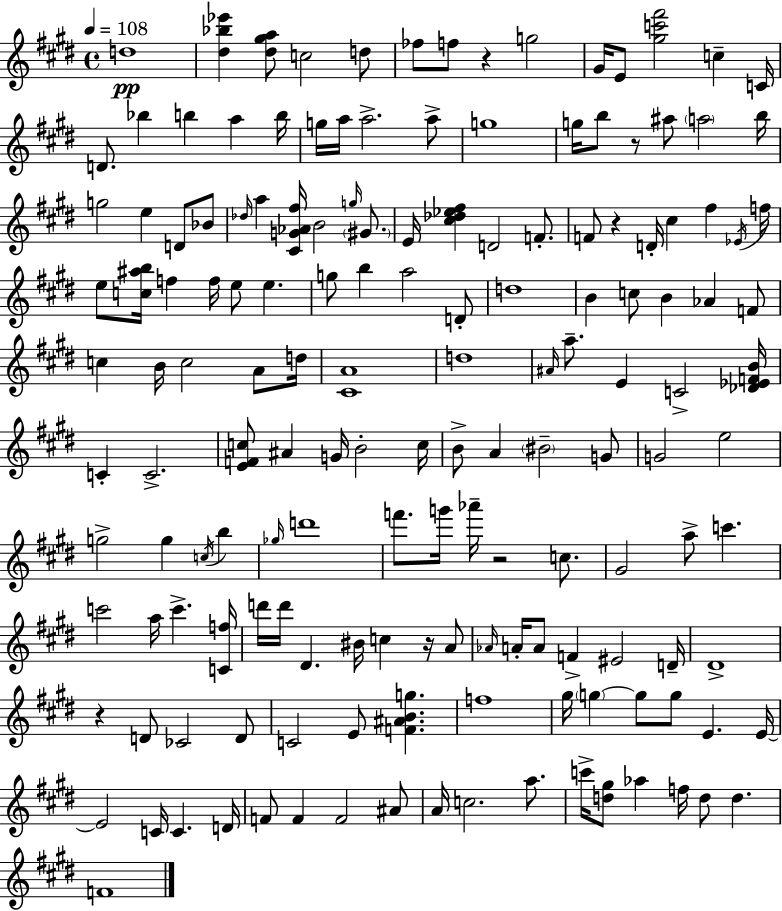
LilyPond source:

{
  \clef treble
  \time 4/4
  \defaultTimeSignature
  \key e \major
  \tempo 4 = 108
  d''1\pp | <dis'' bes'' ees'''>4 <dis'' gis'' a''>8 c''2 d''8 | fes''8 f''8 r4 g''2 | gis'16 e'8 <gis'' c''' fis'''>2 c''4-- c'16 | \break d'8. bes''4 b''4 a''4 b''16 | g''16 a''16 a''2.-> a''8-> | g''1 | g''16 b''8 r8 ais''8 \parenthesize a''2 b''16 | \break g''2 e''4 d'8 bes'8 | \grace { des''16 } a''4 <cis' g' aes' fis''>16 b'2 \grace { g''16 } \parenthesize gis'8. | e'16 <cis'' des'' ees'' fis''>4 d'2 f'8.-. | f'8 r4 d'16-. cis''4 fis''4 \acciaccatura { ees'16 } f''16 | \break e''8 <c'' ais'' b''>16 f''4 f''16 e''8 e''4. | g''8 b''4 a''2 d'8-. | d''1 | b'4 c''8 b'4 aes'4 f'8 | \break c''4 b'16 c''2 a'8 d''16 | <cis' a'>1 | d''1 | \grace { ais'16 } a''8.-- e'4 c'2-> <des' ees' f' b'>16 | \break c'4-. c'2.-> | <e' f' c''>8 ais'4 g'16 b'2-. c''16 | b'8-> a'4 \parenthesize bis'2-- g'8 | g'2 e''2 | \break g''2-> g''4 \acciaccatura { c''16 } b''4 | \grace { ges''16 } d'''1 | f'''8. g'''16 aes'''16-- r2 c''8. | gis'2 a''8-> c'''4. | \break c'''2 a''16 c'''4.-> <c' f''>16 | d'''16 d'''16 dis'4. bis'16 c''4 r16 a'8 | \grace { aes'16 } a'16-. a'8 f'4-> eis'2 d'16-- | dis'1-> | \break r4 d'8 ces'2 d'8 | c'2 e'8 <f' ais' b' g''>4. | f''1 | gis''16 \parenthesize g''4~ g''8 g''8 e'4. e'16~ | \break e'2 c'16 c'4. d'16 | f'8 f'4 f'2 ais'8 | a'16 c''2. a''8. | c'''16-> <d'' gis''>8 aes''4 f''16 d''8 d''4. | \break f'1 | \bar "|."
}